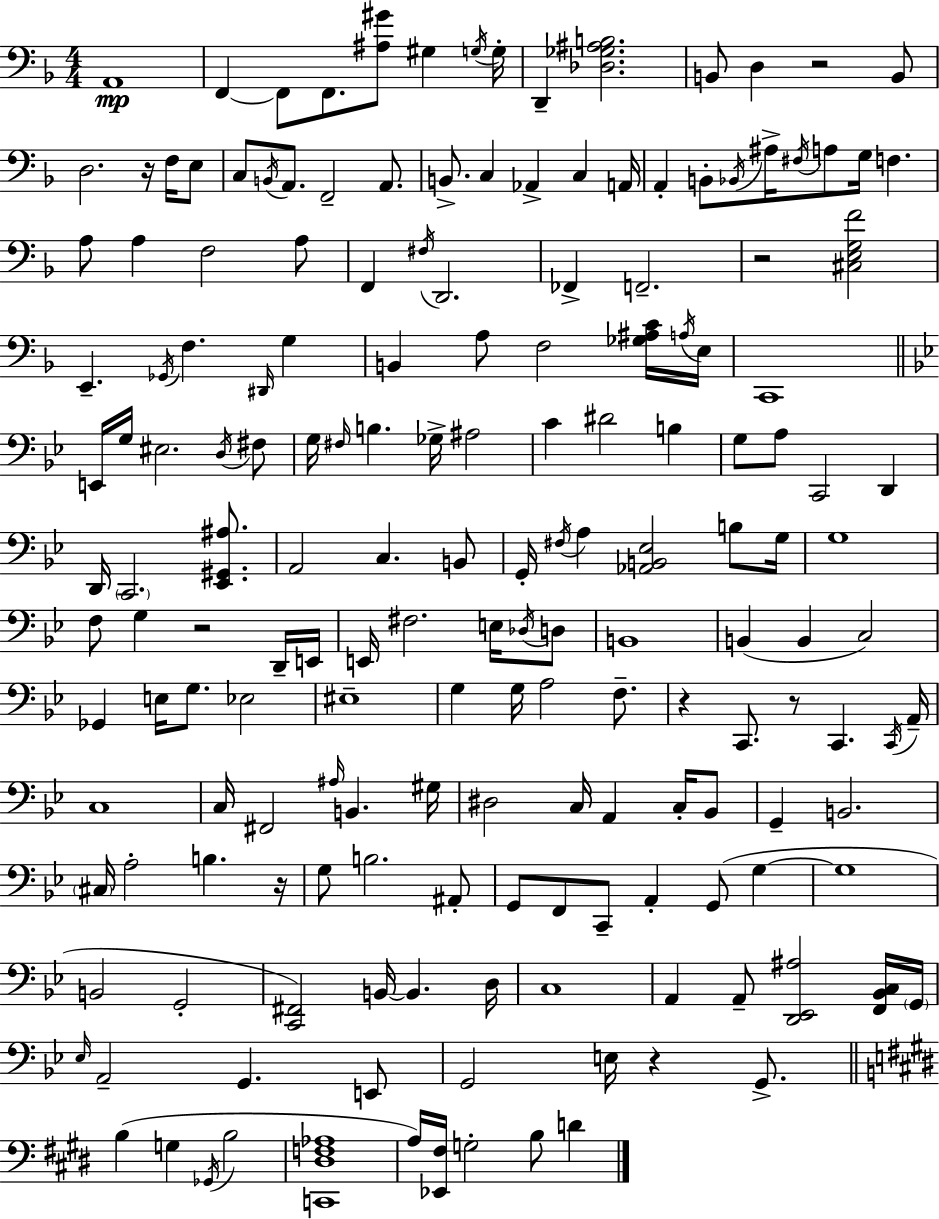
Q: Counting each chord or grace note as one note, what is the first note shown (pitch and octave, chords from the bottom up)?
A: A2